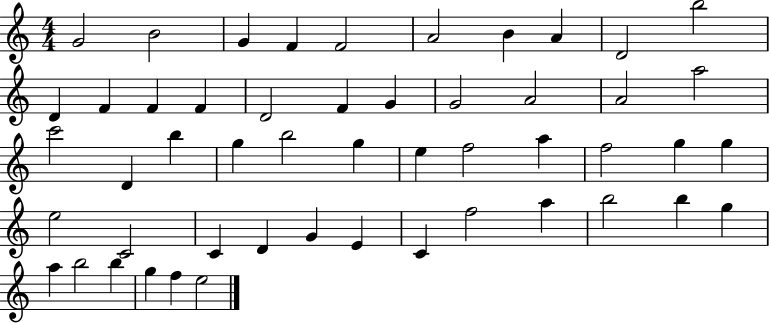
{
  \clef treble
  \numericTimeSignature
  \time 4/4
  \key c \major
  g'2 b'2 | g'4 f'4 f'2 | a'2 b'4 a'4 | d'2 b''2 | \break d'4 f'4 f'4 f'4 | d'2 f'4 g'4 | g'2 a'2 | a'2 a''2 | \break c'''2 d'4 b''4 | g''4 b''2 g''4 | e''4 f''2 a''4 | f''2 g''4 g''4 | \break e''2 c'2 | c'4 d'4 g'4 e'4 | c'4 f''2 a''4 | b''2 b''4 g''4 | \break a''4 b''2 b''4 | g''4 f''4 e''2 | \bar "|."
}